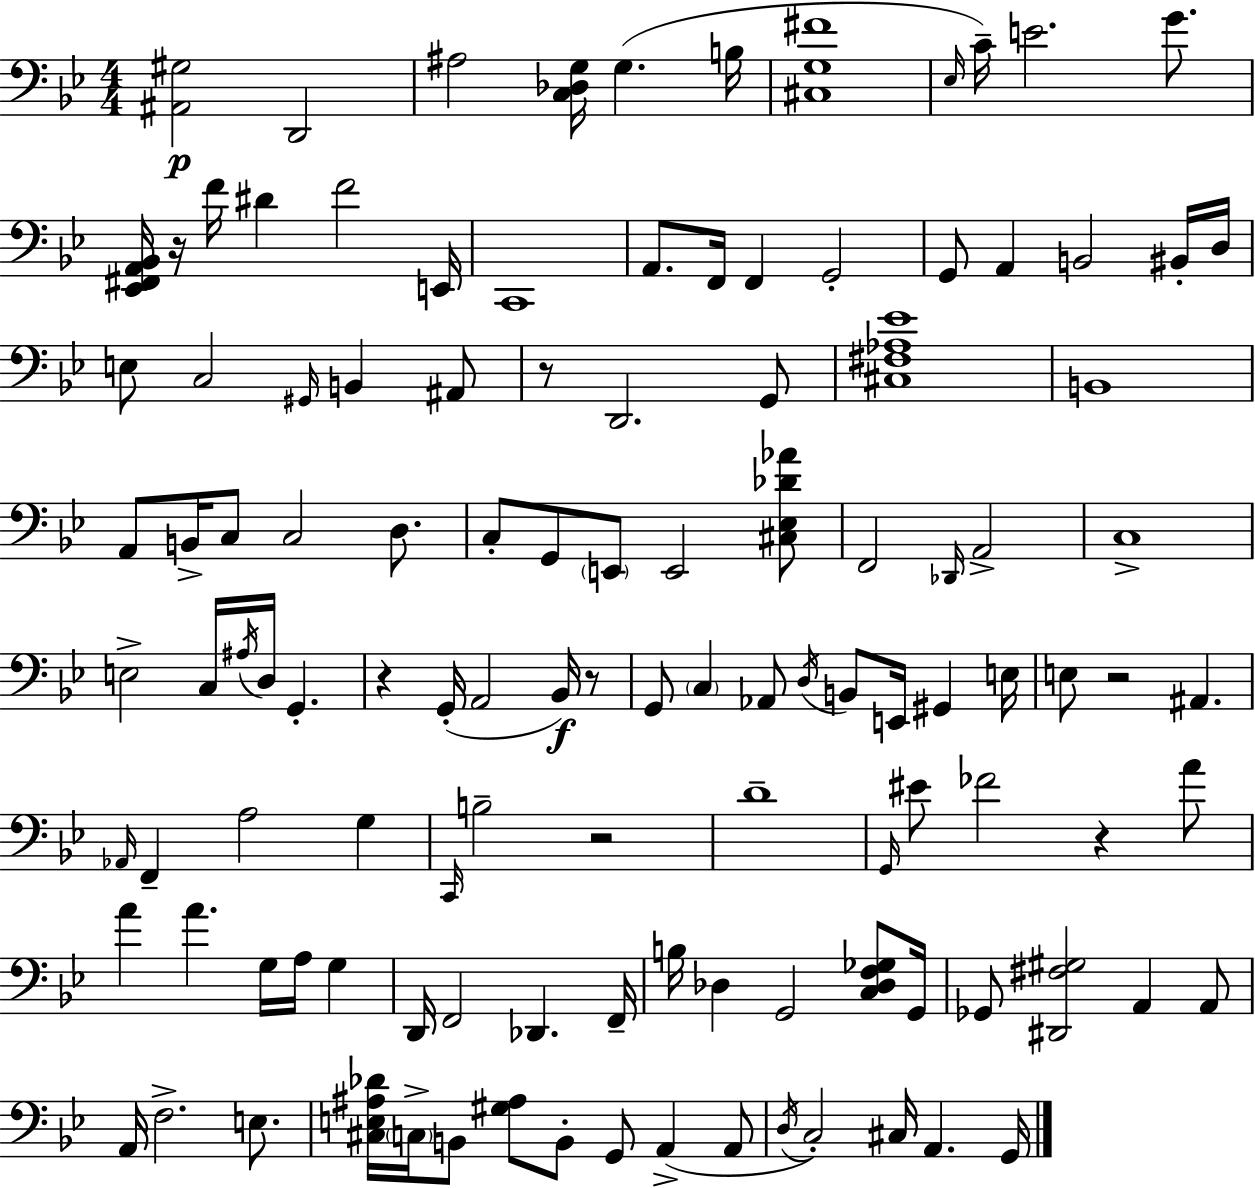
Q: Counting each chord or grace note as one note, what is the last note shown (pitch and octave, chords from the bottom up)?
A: G2